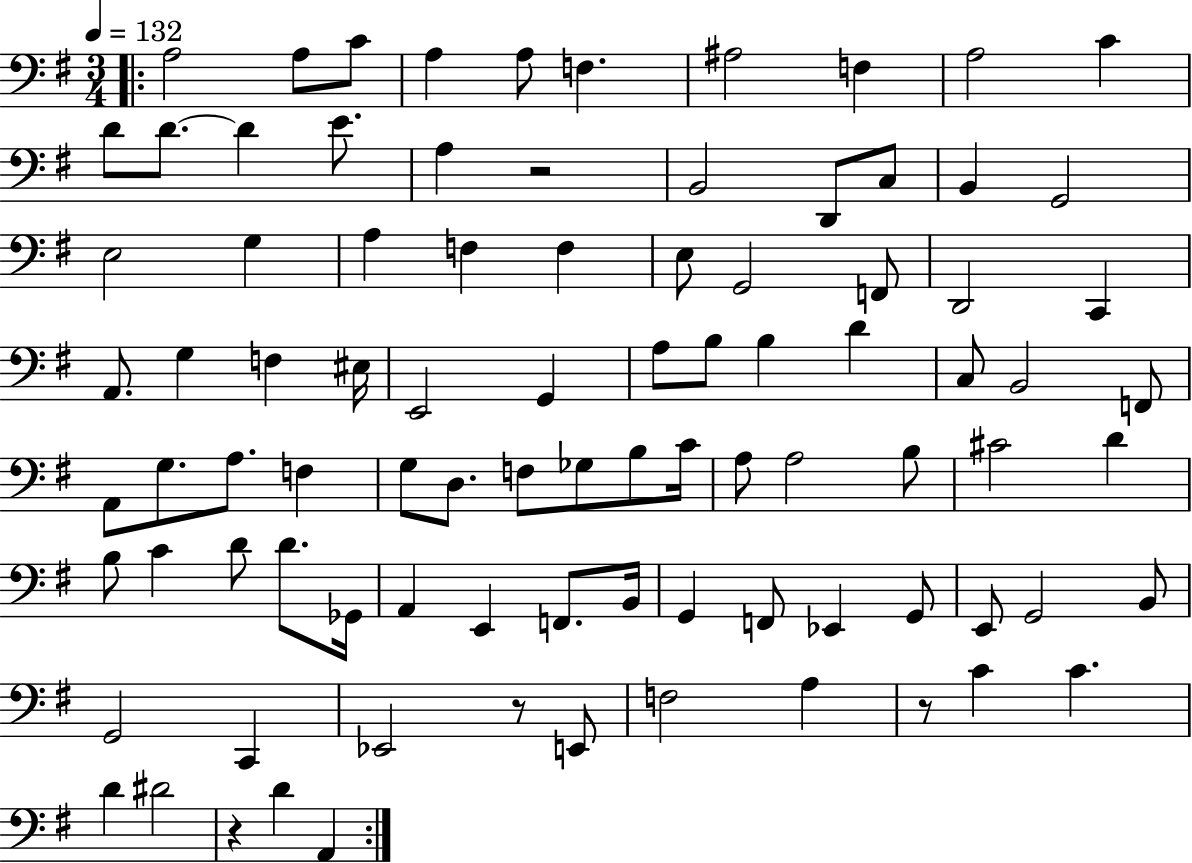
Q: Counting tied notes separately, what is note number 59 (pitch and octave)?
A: B3